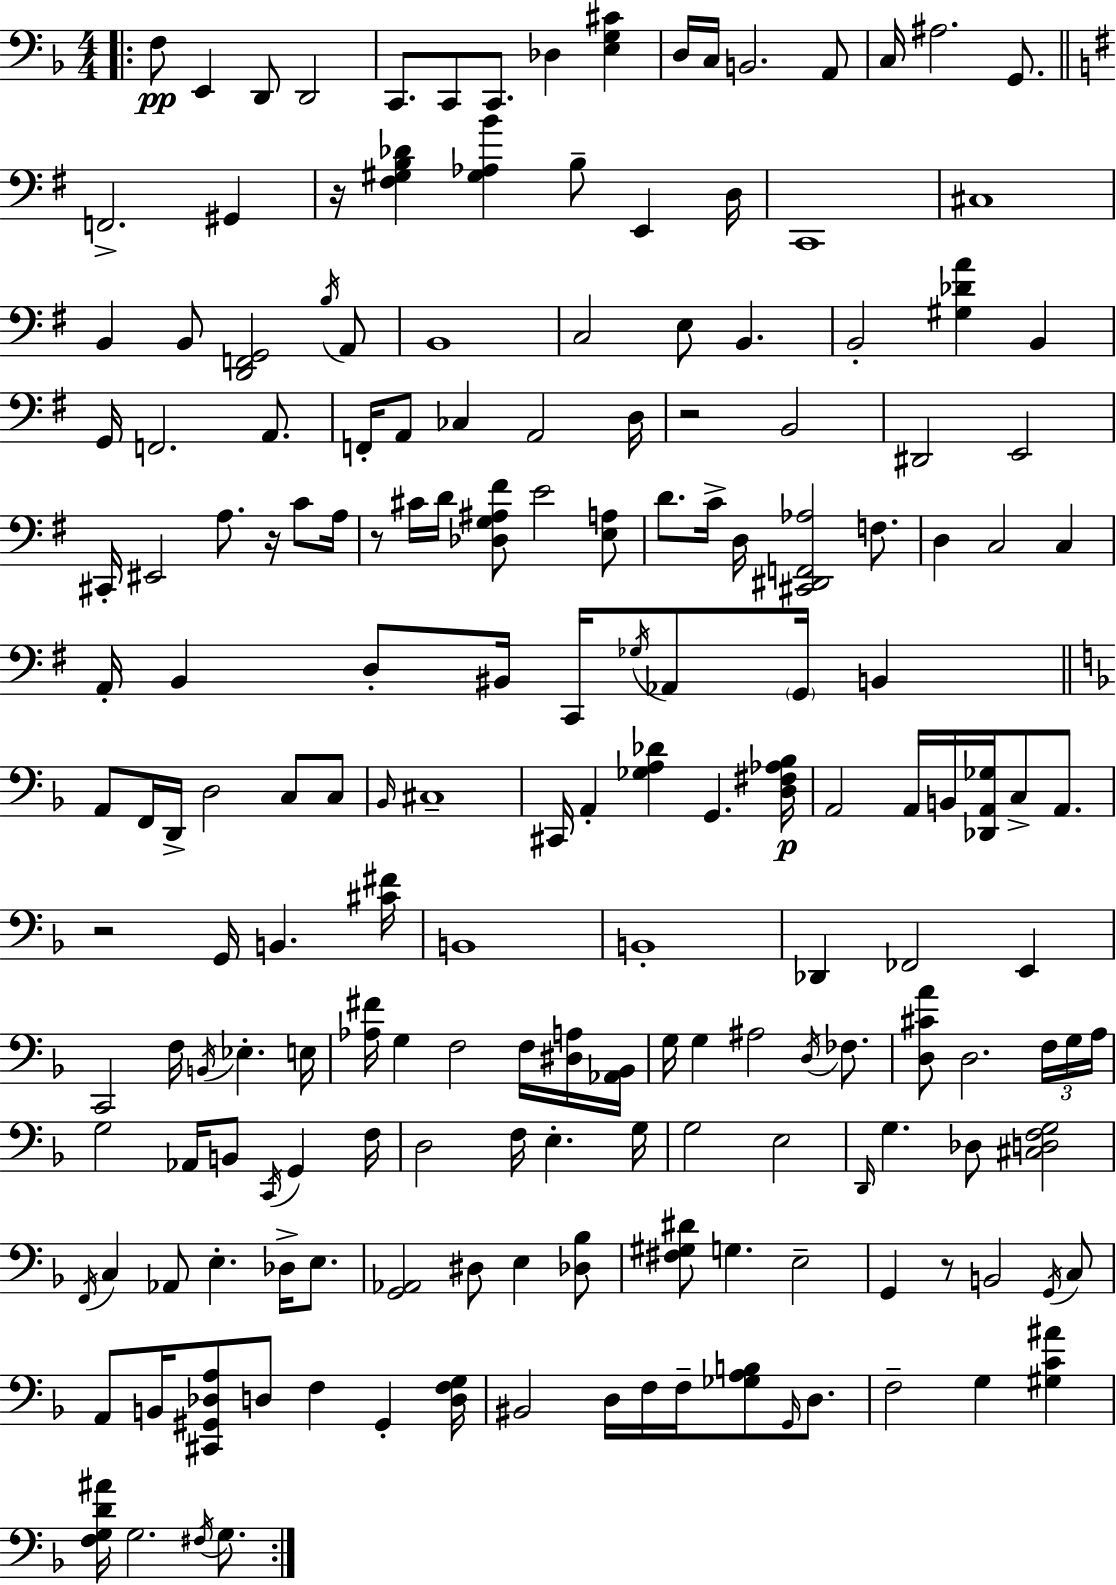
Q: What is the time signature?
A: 4/4